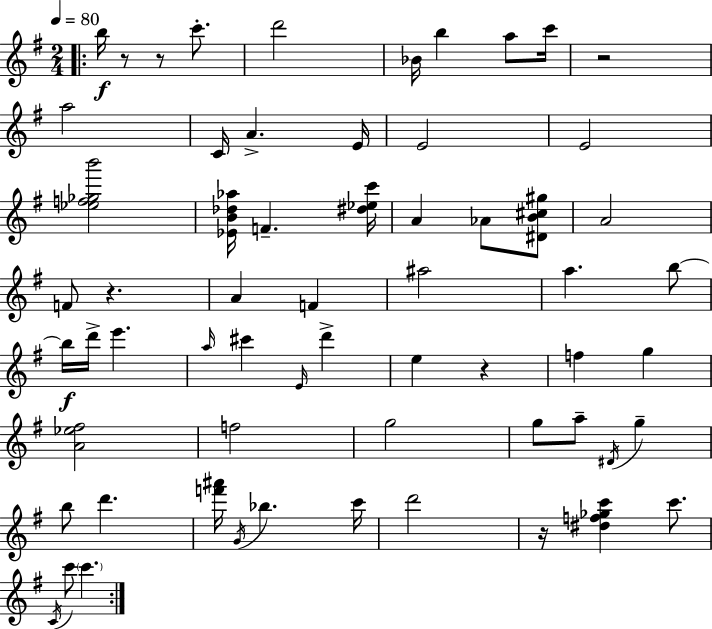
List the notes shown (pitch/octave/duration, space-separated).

B5/s R/e R/e C6/e. D6/h Bb4/s B5/q A5/e C6/s R/h A5/h C4/s A4/q. E4/s E4/h E4/h [Eb5,F5,Gb5,B6]/h [Eb4,B4,Db5,Ab5]/s F4/q. [D#5,Eb5,C6]/s A4/q Ab4/e [D#4,B4,C#5,G#5]/e A4/h F4/e R/q. A4/q F4/q A#5/h A5/q. B5/e B5/s D6/s E6/q. {A5/s} C#6/q {E4/s} D6/q E5/q R/q F5/q G5/q [A4,Eb5,F#5]/h F5/h G5/h G5/e A5/e {D#4/s} G5/q B5/e D6/q. [F6,A#6]/s {G4/s} Bb5/q. C6/s D6/h R/s [D#5,F5,Gb5,C6]/q C6/e. {C4/s} C6/e C6/q.